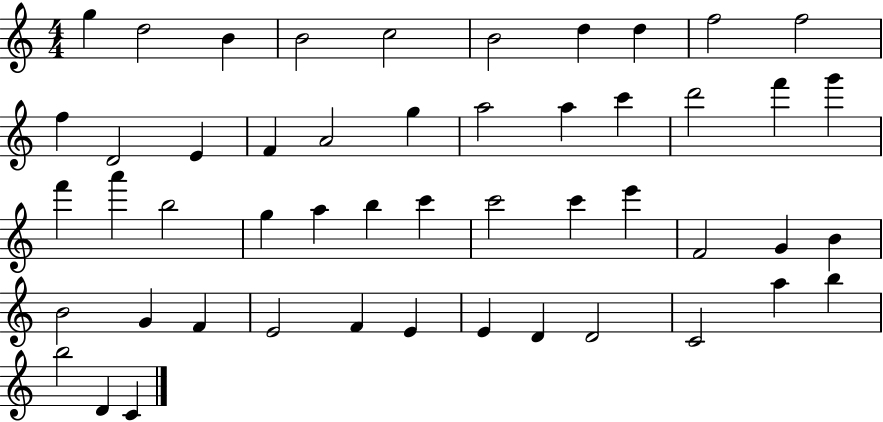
G5/q D5/h B4/q B4/h C5/h B4/h D5/q D5/q F5/h F5/h F5/q D4/h E4/q F4/q A4/h G5/q A5/h A5/q C6/q D6/h F6/q G6/q F6/q A6/q B5/h G5/q A5/q B5/q C6/q C6/h C6/q E6/q F4/h G4/q B4/q B4/h G4/q F4/q E4/h F4/q E4/q E4/q D4/q D4/h C4/h A5/q B5/q B5/h D4/q C4/q